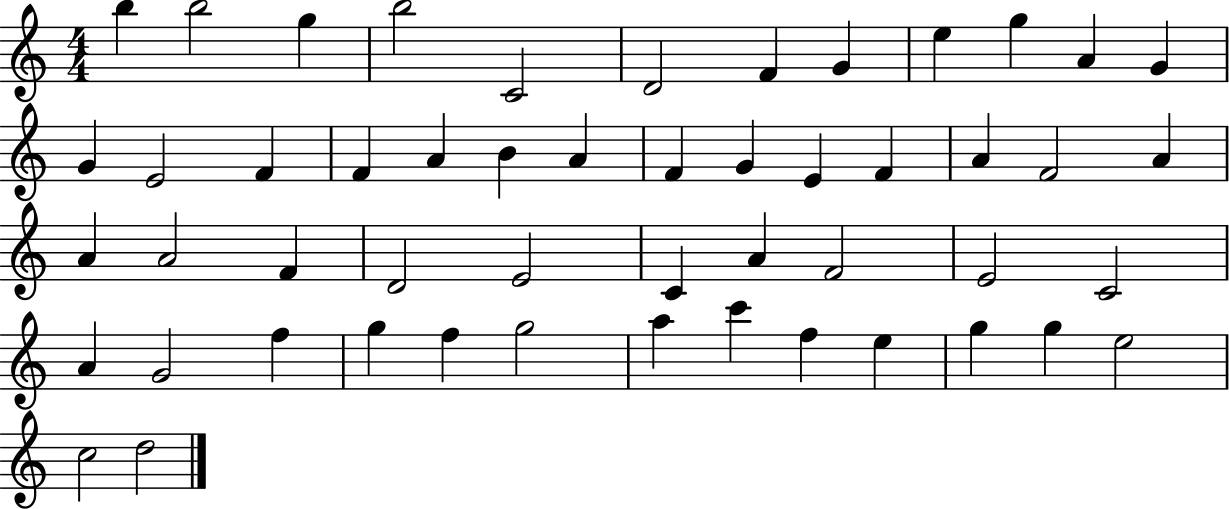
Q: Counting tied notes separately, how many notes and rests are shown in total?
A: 51